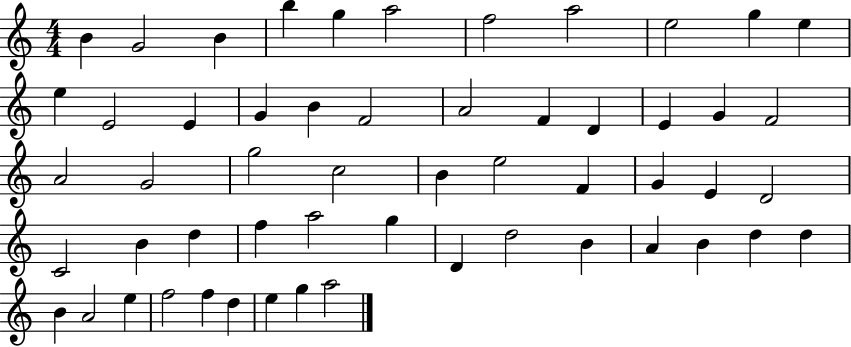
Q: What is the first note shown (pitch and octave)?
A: B4